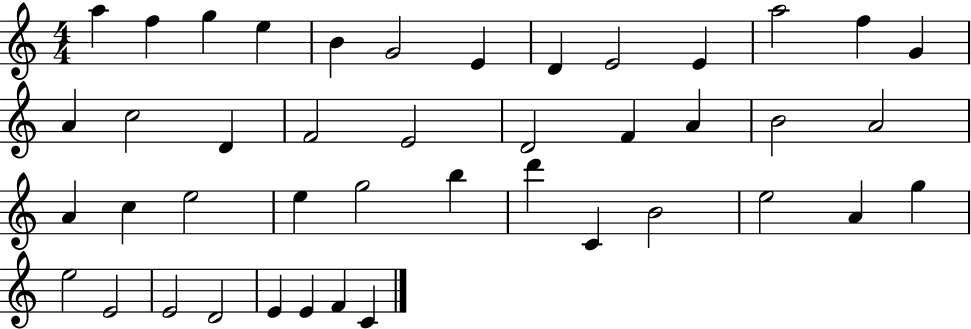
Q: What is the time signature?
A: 4/4